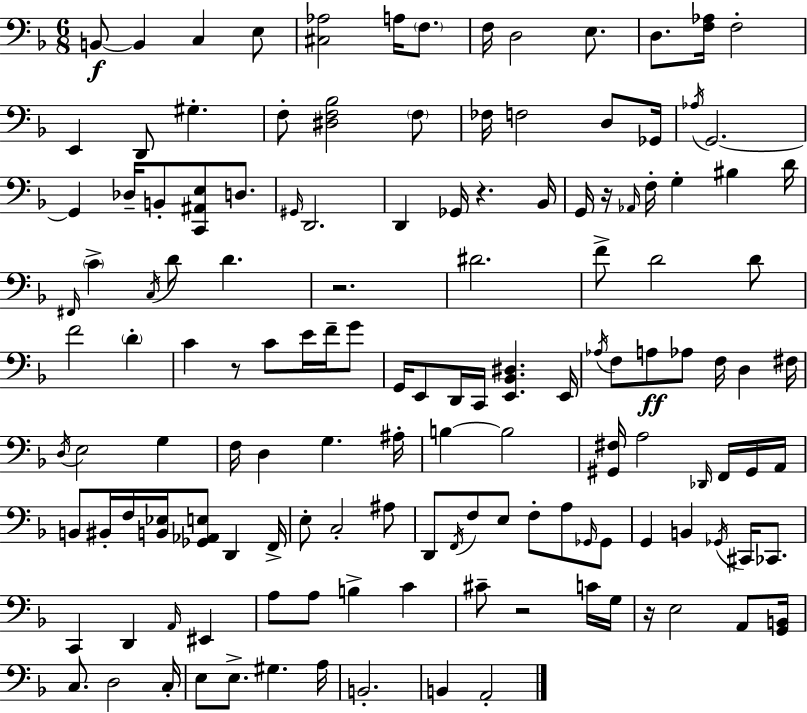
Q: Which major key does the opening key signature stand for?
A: F major